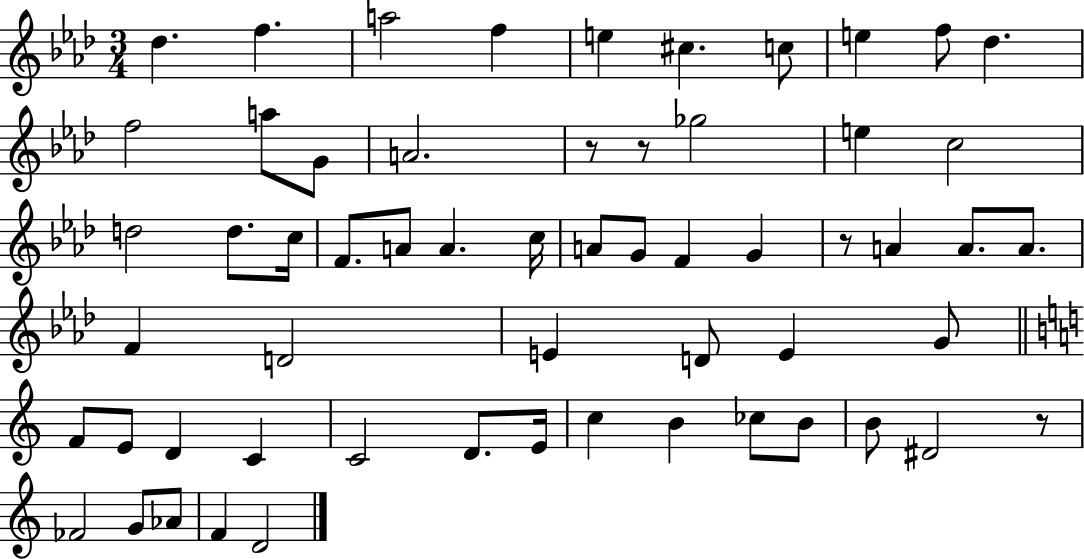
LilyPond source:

{
  \clef treble
  \numericTimeSignature
  \time 3/4
  \key aes \major
  des''4. f''4. | a''2 f''4 | e''4 cis''4. c''8 | e''4 f''8 des''4. | \break f''2 a''8 g'8 | a'2. | r8 r8 ges''2 | e''4 c''2 | \break d''2 d''8. c''16 | f'8. a'8 a'4. c''16 | a'8 g'8 f'4 g'4 | r8 a'4 a'8. a'8. | \break f'4 d'2 | e'4 d'8 e'4 g'8 | \bar "||" \break \key a \minor f'8 e'8 d'4 c'4 | c'2 d'8. e'16 | c''4 b'4 ces''8 b'8 | b'8 dis'2 r8 | \break fes'2 g'8 aes'8 | f'4 d'2 | \bar "|."
}